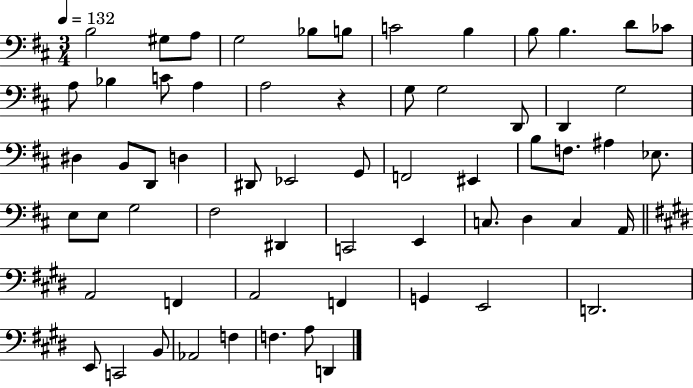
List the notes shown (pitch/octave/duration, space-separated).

B3/h G#3/e A3/e G3/h Bb3/e B3/e C4/h B3/q B3/e B3/q. D4/e Cb4/e A3/e Bb3/q C4/e A3/q A3/h R/q G3/e G3/h D2/e D2/q G3/h D#3/q B2/e D2/e D3/q D#2/e Eb2/h G2/e F2/h E#2/q B3/e F3/e. A#3/q Eb3/e. E3/e E3/e G3/h F#3/h D#2/q C2/h E2/q C3/e. D3/q C3/q A2/s A2/h F2/q A2/h F2/q G2/q E2/h D2/h. E2/e C2/h B2/e Ab2/h F3/q F3/q. A3/e D2/q